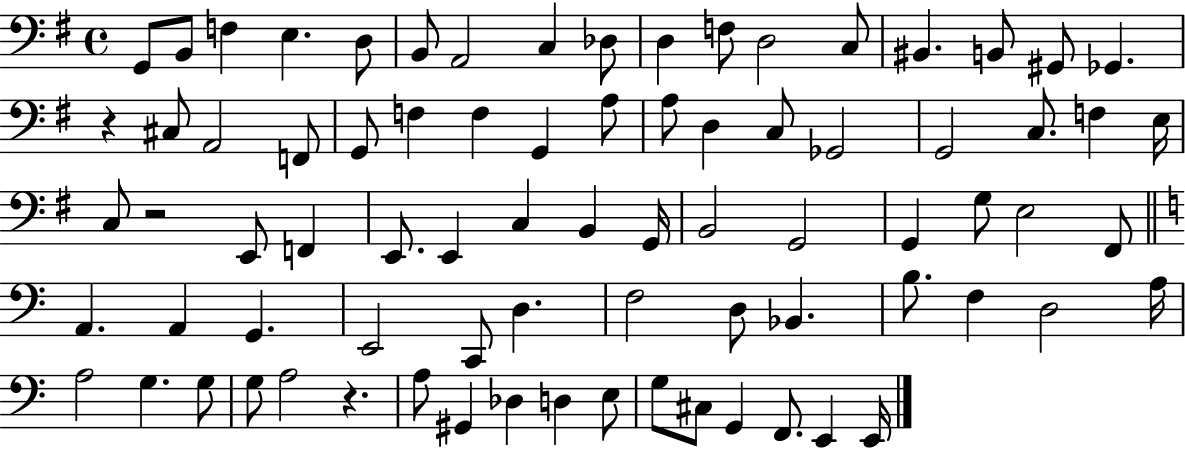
{
  \clef bass
  \time 4/4
  \defaultTimeSignature
  \key g \major
  g,8 b,8 f4 e4. d8 | b,8 a,2 c4 des8 | d4 f8 d2 c8 | bis,4. b,8 gis,8 ges,4. | \break r4 cis8 a,2 f,8 | g,8 f4 f4 g,4 a8 | a8 d4 c8 ges,2 | g,2 c8. f4 e16 | \break c8 r2 e,8 f,4 | e,8. e,4 c4 b,4 g,16 | b,2 g,2 | g,4 g8 e2 fis,8 | \break \bar "||" \break \key c \major a,4. a,4 g,4. | e,2 c,8 d4. | f2 d8 bes,4. | b8. f4 d2 a16 | \break a2 g4. g8 | g8 a2 r4. | a8 gis,4 des4 d4 e8 | g8 cis8 g,4 f,8. e,4 e,16 | \break \bar "|."
}